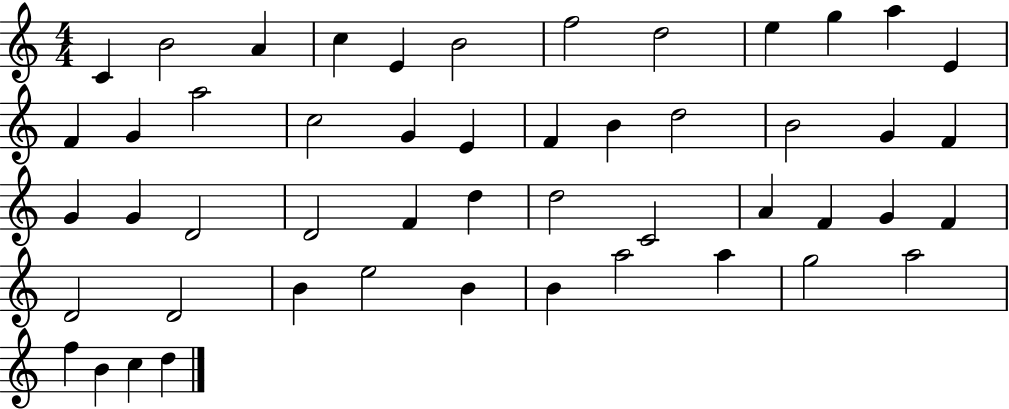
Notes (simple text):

C4/q B4/h A4/q C5/q E4/q B4/h F5/h D5/h E5/q G5/q A5/q E4/q F4/q G4/q A5/h C5/h G4/q E4/q F4/q B4/q D5/h B4/h G4/q F4/q G4/q G4/q D4/h D4/h F4/q D5/q D5/h C4/h A4/q F4/q G4/q F4/q D4/h D4/h B4/q E5/h B4/q B4/q A5/h A5/q G5/h A5/h F5/q B4/q C5/q D5/q